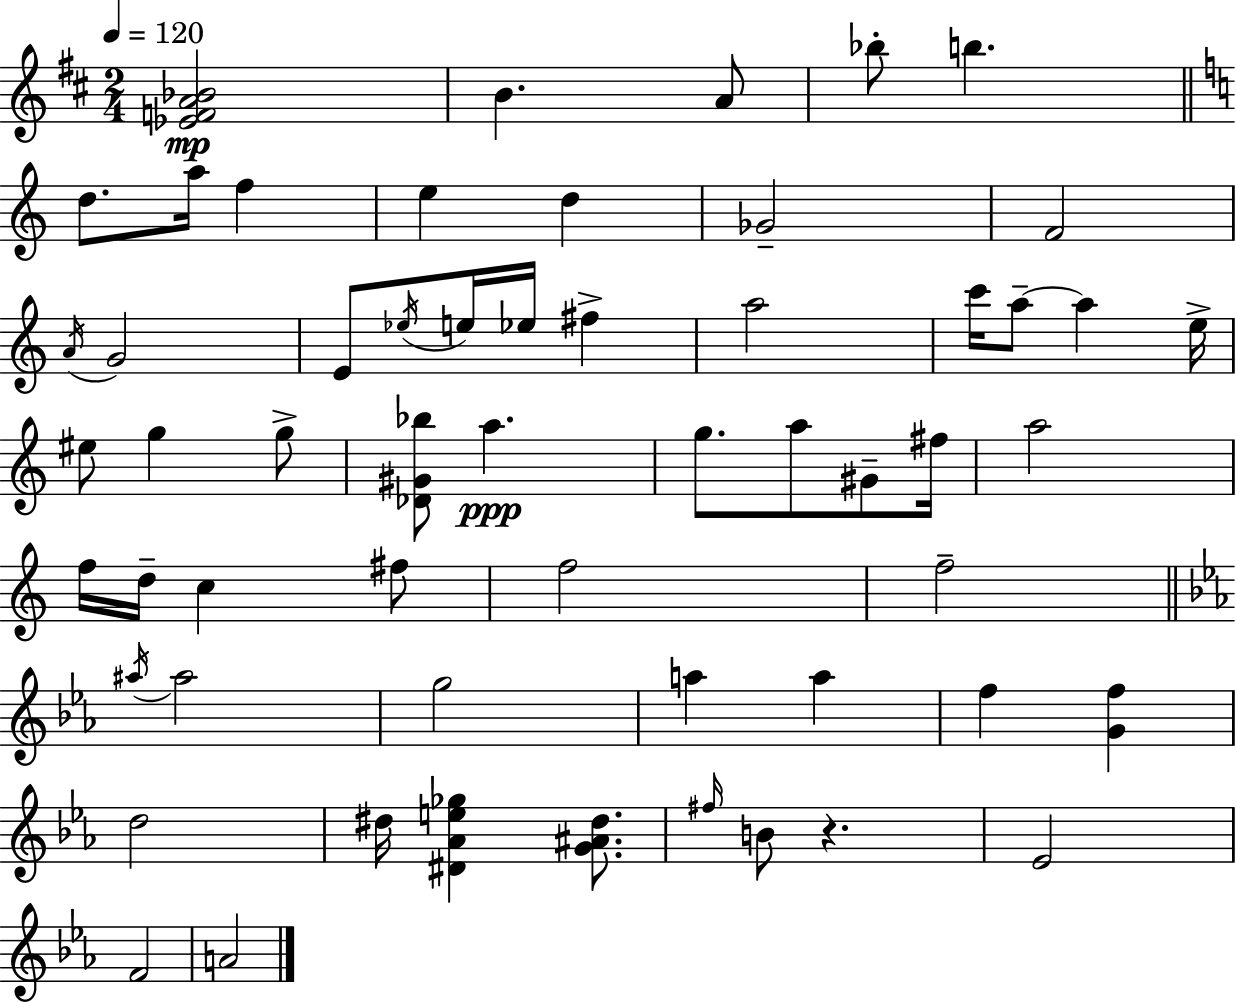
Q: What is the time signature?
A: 2/4